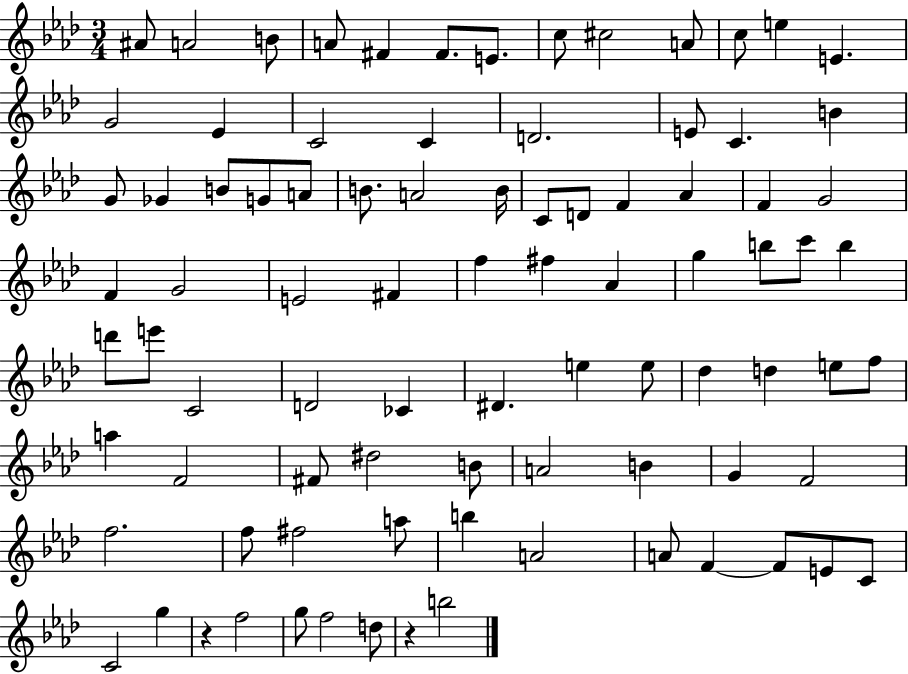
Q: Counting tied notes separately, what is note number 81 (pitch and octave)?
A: F5